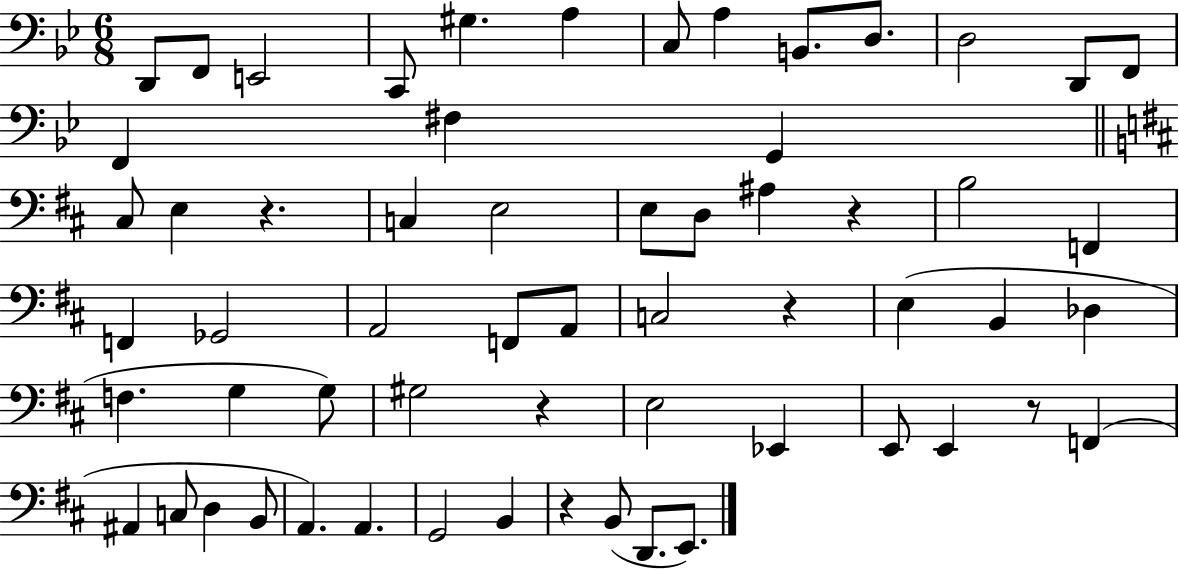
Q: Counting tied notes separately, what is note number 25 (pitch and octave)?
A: F2